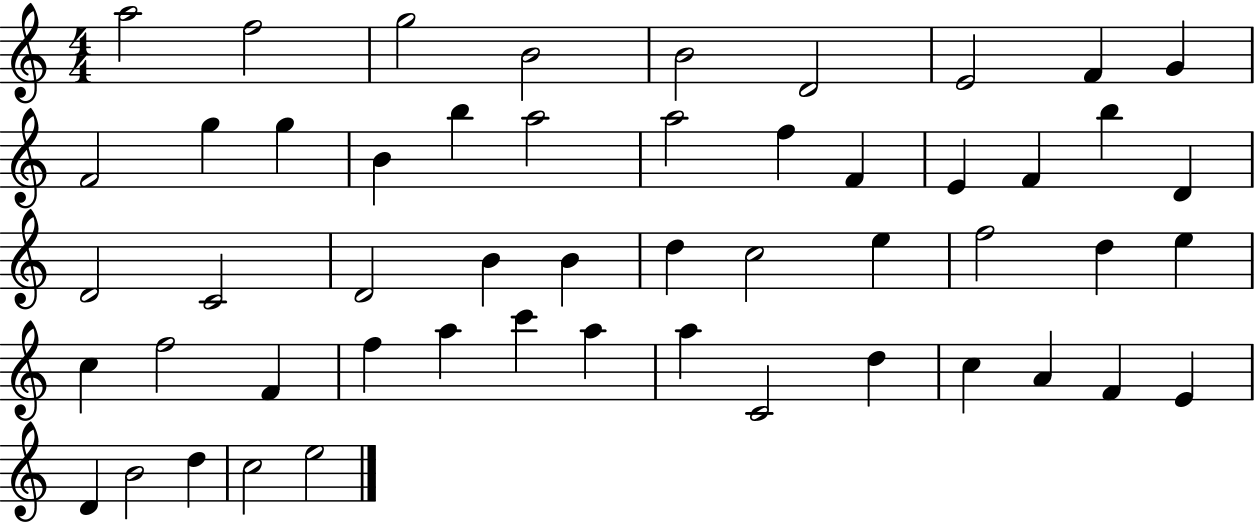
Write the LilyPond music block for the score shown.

{
  \clef treble
  \numericTimeSignature
  \time 4/4
  \key c \major
  a''2 f''2 | g''2 b'2 | b'2 d'2 | e'2 f'4 g'4 | \break f'2 g''4 g''4 | b'4 b''4 a''2 | a''2 f''4 f'4 | e'4 f'4 b''4 d'4 | \break d'2 c'2 | d'2 b'4 b'4 | d''4 c''2 e''4 | f''2 d''4 e''4 | \break c''4 f''2 f'4 | f''4 a''4 c'''4 a''4 | a''4 c'2 d''4 | c''4 a'4 f'4 e'4 | \break d'4 b'2 d''4 | c''2 e''2 | \bar "|."
}